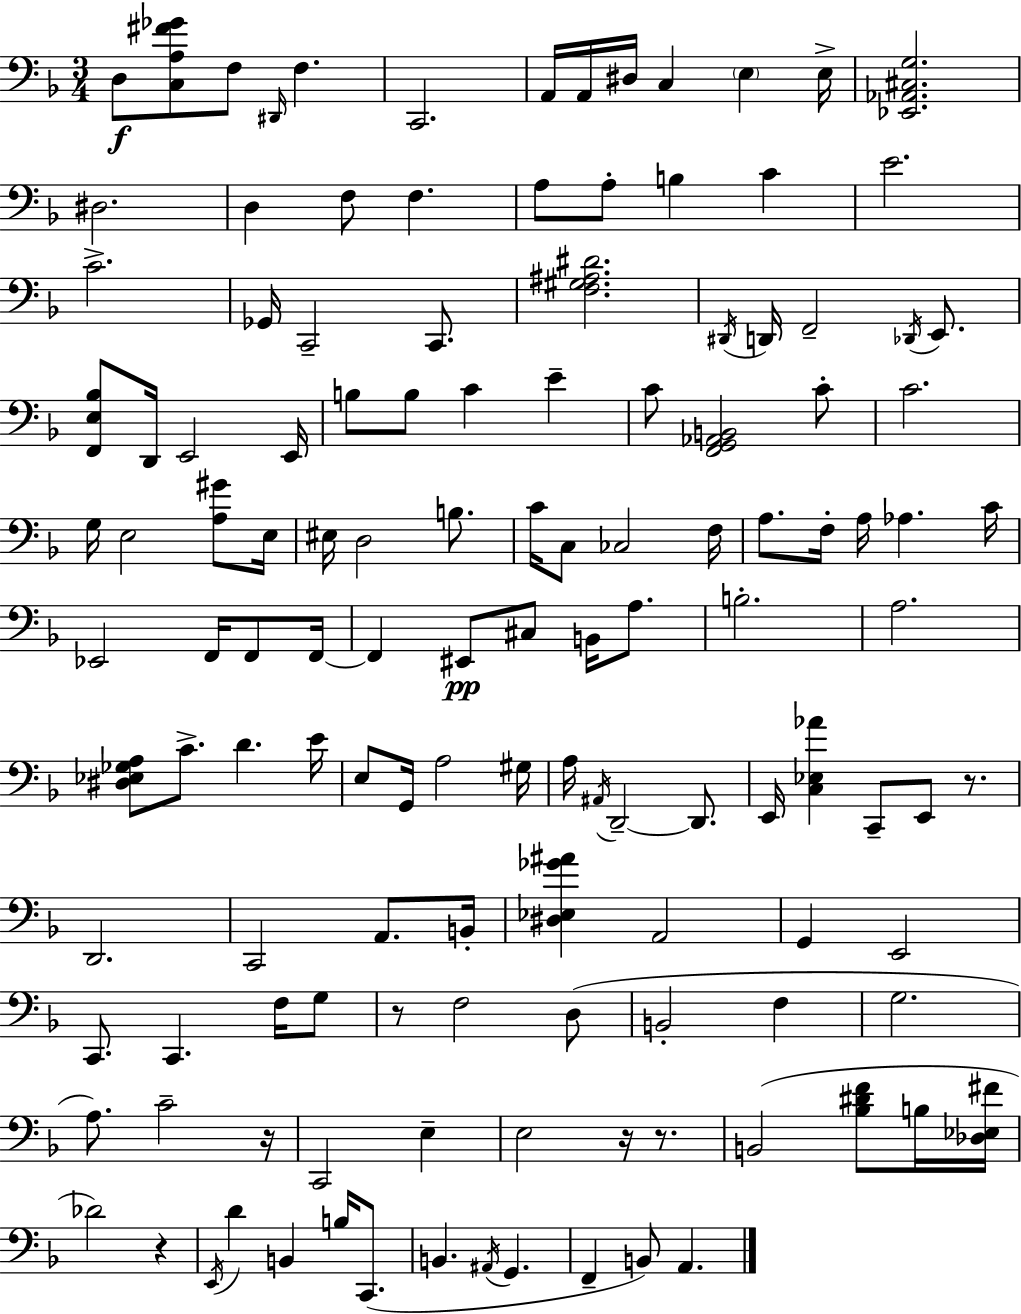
{
  \clef bass
  \numericTimeSignature
  \time 3/4
  \key d \minor
  d8\f <c a fis' ges'>8 f8 \grace { dis,16 } f4. | c,2. | a,16 a,16 dis16 c4 \parenthesize e4 e16-> | <ees, aes, cis g>2. | \break dis2. | d4 f8 f4. | a8 a8-. b4 c'4 | e'2. | \break c'2.-> | ges,16 c,2-- c,8. | <f gis ais dis'>2. | \acciaccatura { dis,16 } d,16 f,2-- \acciaccatura { des,16 } e,8. | \break <f, e bes>8 d,16 e,2 e,16 | b8 b8 c'4 e'4-- | c'8 <f, g, aes, b,>2 c'8-. | c'2. | \break g16 e2 <a gis'>8 e16 | eis16 d2 b8. | c'16 c8 ces2 f16 | a8. f16-. a16 aes4. c'16 | \break ees,2 f,16 f,8 f,16~ | f,4 eis,8\pp cis8 b,16 a8. | b2.-. | a2. | \break <dis ees ges a>8 c'8.-> d'4. e'16 | e8 g,16 a2 gis16 | a16 \acciaccatura { ais,16 } d,2--~ d,8. | e,16 <c ees aes'>4 c,8-- e,8 r8. | \break d,2. | c,2 a,8. b,16-. | <dis ees ges' ais'>4 a,2 | g,4 e,2 | \break c,8. c,4. f16 g8 | r8 f2 d8( | b,2-. f4 | g2. | \break a8.) c'2-- r16 | c,2 e4-- | e2 r16 r8. | b,2( <bes dis' f'>8 b16 <des ees fis'>16 | \break des'2) r4 | \acciaccatura { e,16 } d'4 b,4 b16 c,8.( | b,4. \acciaccatura { ais,16 } g,4. | f,4-- b,8) a,4. | \break \bar "|."
}